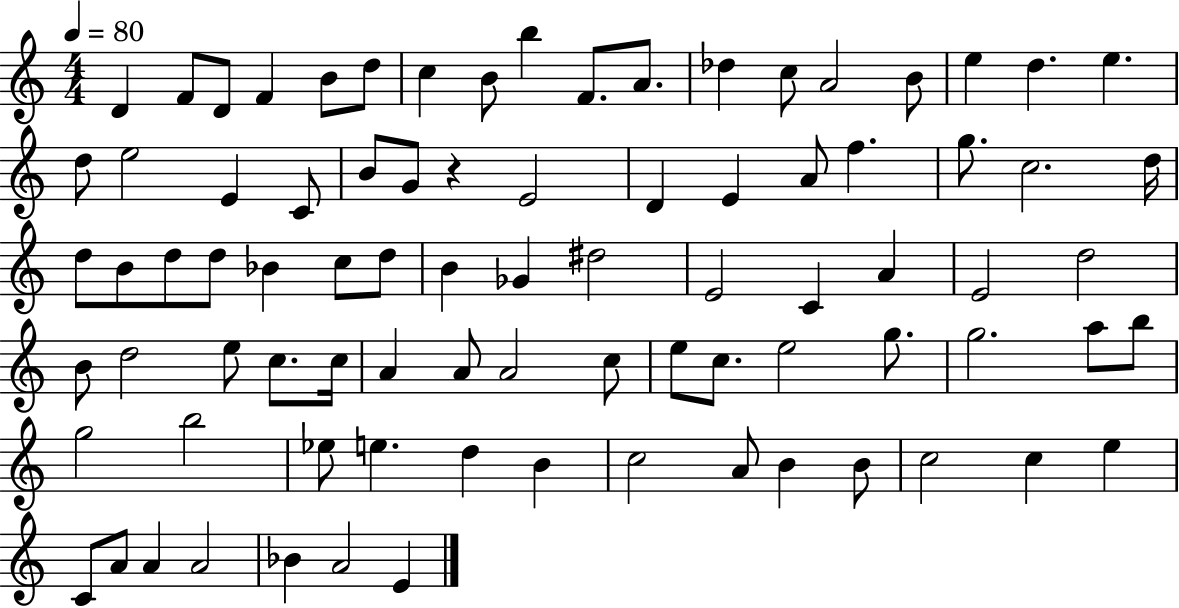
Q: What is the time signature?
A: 4/4